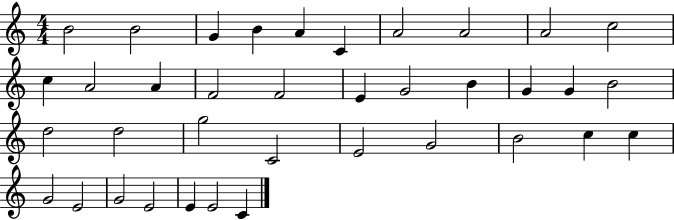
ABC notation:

X:1
T:
M:4/4
L:1/8
K:C
B4 B4 | G2 B2 A2 C2 | A4 A4 | A4 c4 |
c2 A4 A2 | F4 F4 | E2 G4 B2 | G2 G2 B4 |
d4 d4 | g4 C4 | E4 G4 | B4 c2 c2 |
G4 E4 | G4 E4 | E2 E4 C2 |]